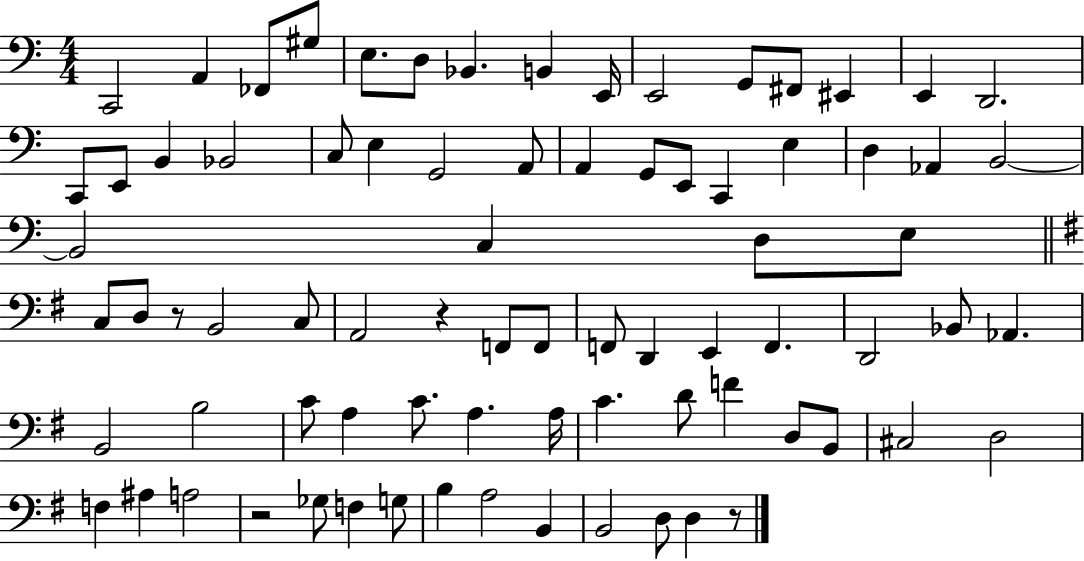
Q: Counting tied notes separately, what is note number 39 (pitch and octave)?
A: C3